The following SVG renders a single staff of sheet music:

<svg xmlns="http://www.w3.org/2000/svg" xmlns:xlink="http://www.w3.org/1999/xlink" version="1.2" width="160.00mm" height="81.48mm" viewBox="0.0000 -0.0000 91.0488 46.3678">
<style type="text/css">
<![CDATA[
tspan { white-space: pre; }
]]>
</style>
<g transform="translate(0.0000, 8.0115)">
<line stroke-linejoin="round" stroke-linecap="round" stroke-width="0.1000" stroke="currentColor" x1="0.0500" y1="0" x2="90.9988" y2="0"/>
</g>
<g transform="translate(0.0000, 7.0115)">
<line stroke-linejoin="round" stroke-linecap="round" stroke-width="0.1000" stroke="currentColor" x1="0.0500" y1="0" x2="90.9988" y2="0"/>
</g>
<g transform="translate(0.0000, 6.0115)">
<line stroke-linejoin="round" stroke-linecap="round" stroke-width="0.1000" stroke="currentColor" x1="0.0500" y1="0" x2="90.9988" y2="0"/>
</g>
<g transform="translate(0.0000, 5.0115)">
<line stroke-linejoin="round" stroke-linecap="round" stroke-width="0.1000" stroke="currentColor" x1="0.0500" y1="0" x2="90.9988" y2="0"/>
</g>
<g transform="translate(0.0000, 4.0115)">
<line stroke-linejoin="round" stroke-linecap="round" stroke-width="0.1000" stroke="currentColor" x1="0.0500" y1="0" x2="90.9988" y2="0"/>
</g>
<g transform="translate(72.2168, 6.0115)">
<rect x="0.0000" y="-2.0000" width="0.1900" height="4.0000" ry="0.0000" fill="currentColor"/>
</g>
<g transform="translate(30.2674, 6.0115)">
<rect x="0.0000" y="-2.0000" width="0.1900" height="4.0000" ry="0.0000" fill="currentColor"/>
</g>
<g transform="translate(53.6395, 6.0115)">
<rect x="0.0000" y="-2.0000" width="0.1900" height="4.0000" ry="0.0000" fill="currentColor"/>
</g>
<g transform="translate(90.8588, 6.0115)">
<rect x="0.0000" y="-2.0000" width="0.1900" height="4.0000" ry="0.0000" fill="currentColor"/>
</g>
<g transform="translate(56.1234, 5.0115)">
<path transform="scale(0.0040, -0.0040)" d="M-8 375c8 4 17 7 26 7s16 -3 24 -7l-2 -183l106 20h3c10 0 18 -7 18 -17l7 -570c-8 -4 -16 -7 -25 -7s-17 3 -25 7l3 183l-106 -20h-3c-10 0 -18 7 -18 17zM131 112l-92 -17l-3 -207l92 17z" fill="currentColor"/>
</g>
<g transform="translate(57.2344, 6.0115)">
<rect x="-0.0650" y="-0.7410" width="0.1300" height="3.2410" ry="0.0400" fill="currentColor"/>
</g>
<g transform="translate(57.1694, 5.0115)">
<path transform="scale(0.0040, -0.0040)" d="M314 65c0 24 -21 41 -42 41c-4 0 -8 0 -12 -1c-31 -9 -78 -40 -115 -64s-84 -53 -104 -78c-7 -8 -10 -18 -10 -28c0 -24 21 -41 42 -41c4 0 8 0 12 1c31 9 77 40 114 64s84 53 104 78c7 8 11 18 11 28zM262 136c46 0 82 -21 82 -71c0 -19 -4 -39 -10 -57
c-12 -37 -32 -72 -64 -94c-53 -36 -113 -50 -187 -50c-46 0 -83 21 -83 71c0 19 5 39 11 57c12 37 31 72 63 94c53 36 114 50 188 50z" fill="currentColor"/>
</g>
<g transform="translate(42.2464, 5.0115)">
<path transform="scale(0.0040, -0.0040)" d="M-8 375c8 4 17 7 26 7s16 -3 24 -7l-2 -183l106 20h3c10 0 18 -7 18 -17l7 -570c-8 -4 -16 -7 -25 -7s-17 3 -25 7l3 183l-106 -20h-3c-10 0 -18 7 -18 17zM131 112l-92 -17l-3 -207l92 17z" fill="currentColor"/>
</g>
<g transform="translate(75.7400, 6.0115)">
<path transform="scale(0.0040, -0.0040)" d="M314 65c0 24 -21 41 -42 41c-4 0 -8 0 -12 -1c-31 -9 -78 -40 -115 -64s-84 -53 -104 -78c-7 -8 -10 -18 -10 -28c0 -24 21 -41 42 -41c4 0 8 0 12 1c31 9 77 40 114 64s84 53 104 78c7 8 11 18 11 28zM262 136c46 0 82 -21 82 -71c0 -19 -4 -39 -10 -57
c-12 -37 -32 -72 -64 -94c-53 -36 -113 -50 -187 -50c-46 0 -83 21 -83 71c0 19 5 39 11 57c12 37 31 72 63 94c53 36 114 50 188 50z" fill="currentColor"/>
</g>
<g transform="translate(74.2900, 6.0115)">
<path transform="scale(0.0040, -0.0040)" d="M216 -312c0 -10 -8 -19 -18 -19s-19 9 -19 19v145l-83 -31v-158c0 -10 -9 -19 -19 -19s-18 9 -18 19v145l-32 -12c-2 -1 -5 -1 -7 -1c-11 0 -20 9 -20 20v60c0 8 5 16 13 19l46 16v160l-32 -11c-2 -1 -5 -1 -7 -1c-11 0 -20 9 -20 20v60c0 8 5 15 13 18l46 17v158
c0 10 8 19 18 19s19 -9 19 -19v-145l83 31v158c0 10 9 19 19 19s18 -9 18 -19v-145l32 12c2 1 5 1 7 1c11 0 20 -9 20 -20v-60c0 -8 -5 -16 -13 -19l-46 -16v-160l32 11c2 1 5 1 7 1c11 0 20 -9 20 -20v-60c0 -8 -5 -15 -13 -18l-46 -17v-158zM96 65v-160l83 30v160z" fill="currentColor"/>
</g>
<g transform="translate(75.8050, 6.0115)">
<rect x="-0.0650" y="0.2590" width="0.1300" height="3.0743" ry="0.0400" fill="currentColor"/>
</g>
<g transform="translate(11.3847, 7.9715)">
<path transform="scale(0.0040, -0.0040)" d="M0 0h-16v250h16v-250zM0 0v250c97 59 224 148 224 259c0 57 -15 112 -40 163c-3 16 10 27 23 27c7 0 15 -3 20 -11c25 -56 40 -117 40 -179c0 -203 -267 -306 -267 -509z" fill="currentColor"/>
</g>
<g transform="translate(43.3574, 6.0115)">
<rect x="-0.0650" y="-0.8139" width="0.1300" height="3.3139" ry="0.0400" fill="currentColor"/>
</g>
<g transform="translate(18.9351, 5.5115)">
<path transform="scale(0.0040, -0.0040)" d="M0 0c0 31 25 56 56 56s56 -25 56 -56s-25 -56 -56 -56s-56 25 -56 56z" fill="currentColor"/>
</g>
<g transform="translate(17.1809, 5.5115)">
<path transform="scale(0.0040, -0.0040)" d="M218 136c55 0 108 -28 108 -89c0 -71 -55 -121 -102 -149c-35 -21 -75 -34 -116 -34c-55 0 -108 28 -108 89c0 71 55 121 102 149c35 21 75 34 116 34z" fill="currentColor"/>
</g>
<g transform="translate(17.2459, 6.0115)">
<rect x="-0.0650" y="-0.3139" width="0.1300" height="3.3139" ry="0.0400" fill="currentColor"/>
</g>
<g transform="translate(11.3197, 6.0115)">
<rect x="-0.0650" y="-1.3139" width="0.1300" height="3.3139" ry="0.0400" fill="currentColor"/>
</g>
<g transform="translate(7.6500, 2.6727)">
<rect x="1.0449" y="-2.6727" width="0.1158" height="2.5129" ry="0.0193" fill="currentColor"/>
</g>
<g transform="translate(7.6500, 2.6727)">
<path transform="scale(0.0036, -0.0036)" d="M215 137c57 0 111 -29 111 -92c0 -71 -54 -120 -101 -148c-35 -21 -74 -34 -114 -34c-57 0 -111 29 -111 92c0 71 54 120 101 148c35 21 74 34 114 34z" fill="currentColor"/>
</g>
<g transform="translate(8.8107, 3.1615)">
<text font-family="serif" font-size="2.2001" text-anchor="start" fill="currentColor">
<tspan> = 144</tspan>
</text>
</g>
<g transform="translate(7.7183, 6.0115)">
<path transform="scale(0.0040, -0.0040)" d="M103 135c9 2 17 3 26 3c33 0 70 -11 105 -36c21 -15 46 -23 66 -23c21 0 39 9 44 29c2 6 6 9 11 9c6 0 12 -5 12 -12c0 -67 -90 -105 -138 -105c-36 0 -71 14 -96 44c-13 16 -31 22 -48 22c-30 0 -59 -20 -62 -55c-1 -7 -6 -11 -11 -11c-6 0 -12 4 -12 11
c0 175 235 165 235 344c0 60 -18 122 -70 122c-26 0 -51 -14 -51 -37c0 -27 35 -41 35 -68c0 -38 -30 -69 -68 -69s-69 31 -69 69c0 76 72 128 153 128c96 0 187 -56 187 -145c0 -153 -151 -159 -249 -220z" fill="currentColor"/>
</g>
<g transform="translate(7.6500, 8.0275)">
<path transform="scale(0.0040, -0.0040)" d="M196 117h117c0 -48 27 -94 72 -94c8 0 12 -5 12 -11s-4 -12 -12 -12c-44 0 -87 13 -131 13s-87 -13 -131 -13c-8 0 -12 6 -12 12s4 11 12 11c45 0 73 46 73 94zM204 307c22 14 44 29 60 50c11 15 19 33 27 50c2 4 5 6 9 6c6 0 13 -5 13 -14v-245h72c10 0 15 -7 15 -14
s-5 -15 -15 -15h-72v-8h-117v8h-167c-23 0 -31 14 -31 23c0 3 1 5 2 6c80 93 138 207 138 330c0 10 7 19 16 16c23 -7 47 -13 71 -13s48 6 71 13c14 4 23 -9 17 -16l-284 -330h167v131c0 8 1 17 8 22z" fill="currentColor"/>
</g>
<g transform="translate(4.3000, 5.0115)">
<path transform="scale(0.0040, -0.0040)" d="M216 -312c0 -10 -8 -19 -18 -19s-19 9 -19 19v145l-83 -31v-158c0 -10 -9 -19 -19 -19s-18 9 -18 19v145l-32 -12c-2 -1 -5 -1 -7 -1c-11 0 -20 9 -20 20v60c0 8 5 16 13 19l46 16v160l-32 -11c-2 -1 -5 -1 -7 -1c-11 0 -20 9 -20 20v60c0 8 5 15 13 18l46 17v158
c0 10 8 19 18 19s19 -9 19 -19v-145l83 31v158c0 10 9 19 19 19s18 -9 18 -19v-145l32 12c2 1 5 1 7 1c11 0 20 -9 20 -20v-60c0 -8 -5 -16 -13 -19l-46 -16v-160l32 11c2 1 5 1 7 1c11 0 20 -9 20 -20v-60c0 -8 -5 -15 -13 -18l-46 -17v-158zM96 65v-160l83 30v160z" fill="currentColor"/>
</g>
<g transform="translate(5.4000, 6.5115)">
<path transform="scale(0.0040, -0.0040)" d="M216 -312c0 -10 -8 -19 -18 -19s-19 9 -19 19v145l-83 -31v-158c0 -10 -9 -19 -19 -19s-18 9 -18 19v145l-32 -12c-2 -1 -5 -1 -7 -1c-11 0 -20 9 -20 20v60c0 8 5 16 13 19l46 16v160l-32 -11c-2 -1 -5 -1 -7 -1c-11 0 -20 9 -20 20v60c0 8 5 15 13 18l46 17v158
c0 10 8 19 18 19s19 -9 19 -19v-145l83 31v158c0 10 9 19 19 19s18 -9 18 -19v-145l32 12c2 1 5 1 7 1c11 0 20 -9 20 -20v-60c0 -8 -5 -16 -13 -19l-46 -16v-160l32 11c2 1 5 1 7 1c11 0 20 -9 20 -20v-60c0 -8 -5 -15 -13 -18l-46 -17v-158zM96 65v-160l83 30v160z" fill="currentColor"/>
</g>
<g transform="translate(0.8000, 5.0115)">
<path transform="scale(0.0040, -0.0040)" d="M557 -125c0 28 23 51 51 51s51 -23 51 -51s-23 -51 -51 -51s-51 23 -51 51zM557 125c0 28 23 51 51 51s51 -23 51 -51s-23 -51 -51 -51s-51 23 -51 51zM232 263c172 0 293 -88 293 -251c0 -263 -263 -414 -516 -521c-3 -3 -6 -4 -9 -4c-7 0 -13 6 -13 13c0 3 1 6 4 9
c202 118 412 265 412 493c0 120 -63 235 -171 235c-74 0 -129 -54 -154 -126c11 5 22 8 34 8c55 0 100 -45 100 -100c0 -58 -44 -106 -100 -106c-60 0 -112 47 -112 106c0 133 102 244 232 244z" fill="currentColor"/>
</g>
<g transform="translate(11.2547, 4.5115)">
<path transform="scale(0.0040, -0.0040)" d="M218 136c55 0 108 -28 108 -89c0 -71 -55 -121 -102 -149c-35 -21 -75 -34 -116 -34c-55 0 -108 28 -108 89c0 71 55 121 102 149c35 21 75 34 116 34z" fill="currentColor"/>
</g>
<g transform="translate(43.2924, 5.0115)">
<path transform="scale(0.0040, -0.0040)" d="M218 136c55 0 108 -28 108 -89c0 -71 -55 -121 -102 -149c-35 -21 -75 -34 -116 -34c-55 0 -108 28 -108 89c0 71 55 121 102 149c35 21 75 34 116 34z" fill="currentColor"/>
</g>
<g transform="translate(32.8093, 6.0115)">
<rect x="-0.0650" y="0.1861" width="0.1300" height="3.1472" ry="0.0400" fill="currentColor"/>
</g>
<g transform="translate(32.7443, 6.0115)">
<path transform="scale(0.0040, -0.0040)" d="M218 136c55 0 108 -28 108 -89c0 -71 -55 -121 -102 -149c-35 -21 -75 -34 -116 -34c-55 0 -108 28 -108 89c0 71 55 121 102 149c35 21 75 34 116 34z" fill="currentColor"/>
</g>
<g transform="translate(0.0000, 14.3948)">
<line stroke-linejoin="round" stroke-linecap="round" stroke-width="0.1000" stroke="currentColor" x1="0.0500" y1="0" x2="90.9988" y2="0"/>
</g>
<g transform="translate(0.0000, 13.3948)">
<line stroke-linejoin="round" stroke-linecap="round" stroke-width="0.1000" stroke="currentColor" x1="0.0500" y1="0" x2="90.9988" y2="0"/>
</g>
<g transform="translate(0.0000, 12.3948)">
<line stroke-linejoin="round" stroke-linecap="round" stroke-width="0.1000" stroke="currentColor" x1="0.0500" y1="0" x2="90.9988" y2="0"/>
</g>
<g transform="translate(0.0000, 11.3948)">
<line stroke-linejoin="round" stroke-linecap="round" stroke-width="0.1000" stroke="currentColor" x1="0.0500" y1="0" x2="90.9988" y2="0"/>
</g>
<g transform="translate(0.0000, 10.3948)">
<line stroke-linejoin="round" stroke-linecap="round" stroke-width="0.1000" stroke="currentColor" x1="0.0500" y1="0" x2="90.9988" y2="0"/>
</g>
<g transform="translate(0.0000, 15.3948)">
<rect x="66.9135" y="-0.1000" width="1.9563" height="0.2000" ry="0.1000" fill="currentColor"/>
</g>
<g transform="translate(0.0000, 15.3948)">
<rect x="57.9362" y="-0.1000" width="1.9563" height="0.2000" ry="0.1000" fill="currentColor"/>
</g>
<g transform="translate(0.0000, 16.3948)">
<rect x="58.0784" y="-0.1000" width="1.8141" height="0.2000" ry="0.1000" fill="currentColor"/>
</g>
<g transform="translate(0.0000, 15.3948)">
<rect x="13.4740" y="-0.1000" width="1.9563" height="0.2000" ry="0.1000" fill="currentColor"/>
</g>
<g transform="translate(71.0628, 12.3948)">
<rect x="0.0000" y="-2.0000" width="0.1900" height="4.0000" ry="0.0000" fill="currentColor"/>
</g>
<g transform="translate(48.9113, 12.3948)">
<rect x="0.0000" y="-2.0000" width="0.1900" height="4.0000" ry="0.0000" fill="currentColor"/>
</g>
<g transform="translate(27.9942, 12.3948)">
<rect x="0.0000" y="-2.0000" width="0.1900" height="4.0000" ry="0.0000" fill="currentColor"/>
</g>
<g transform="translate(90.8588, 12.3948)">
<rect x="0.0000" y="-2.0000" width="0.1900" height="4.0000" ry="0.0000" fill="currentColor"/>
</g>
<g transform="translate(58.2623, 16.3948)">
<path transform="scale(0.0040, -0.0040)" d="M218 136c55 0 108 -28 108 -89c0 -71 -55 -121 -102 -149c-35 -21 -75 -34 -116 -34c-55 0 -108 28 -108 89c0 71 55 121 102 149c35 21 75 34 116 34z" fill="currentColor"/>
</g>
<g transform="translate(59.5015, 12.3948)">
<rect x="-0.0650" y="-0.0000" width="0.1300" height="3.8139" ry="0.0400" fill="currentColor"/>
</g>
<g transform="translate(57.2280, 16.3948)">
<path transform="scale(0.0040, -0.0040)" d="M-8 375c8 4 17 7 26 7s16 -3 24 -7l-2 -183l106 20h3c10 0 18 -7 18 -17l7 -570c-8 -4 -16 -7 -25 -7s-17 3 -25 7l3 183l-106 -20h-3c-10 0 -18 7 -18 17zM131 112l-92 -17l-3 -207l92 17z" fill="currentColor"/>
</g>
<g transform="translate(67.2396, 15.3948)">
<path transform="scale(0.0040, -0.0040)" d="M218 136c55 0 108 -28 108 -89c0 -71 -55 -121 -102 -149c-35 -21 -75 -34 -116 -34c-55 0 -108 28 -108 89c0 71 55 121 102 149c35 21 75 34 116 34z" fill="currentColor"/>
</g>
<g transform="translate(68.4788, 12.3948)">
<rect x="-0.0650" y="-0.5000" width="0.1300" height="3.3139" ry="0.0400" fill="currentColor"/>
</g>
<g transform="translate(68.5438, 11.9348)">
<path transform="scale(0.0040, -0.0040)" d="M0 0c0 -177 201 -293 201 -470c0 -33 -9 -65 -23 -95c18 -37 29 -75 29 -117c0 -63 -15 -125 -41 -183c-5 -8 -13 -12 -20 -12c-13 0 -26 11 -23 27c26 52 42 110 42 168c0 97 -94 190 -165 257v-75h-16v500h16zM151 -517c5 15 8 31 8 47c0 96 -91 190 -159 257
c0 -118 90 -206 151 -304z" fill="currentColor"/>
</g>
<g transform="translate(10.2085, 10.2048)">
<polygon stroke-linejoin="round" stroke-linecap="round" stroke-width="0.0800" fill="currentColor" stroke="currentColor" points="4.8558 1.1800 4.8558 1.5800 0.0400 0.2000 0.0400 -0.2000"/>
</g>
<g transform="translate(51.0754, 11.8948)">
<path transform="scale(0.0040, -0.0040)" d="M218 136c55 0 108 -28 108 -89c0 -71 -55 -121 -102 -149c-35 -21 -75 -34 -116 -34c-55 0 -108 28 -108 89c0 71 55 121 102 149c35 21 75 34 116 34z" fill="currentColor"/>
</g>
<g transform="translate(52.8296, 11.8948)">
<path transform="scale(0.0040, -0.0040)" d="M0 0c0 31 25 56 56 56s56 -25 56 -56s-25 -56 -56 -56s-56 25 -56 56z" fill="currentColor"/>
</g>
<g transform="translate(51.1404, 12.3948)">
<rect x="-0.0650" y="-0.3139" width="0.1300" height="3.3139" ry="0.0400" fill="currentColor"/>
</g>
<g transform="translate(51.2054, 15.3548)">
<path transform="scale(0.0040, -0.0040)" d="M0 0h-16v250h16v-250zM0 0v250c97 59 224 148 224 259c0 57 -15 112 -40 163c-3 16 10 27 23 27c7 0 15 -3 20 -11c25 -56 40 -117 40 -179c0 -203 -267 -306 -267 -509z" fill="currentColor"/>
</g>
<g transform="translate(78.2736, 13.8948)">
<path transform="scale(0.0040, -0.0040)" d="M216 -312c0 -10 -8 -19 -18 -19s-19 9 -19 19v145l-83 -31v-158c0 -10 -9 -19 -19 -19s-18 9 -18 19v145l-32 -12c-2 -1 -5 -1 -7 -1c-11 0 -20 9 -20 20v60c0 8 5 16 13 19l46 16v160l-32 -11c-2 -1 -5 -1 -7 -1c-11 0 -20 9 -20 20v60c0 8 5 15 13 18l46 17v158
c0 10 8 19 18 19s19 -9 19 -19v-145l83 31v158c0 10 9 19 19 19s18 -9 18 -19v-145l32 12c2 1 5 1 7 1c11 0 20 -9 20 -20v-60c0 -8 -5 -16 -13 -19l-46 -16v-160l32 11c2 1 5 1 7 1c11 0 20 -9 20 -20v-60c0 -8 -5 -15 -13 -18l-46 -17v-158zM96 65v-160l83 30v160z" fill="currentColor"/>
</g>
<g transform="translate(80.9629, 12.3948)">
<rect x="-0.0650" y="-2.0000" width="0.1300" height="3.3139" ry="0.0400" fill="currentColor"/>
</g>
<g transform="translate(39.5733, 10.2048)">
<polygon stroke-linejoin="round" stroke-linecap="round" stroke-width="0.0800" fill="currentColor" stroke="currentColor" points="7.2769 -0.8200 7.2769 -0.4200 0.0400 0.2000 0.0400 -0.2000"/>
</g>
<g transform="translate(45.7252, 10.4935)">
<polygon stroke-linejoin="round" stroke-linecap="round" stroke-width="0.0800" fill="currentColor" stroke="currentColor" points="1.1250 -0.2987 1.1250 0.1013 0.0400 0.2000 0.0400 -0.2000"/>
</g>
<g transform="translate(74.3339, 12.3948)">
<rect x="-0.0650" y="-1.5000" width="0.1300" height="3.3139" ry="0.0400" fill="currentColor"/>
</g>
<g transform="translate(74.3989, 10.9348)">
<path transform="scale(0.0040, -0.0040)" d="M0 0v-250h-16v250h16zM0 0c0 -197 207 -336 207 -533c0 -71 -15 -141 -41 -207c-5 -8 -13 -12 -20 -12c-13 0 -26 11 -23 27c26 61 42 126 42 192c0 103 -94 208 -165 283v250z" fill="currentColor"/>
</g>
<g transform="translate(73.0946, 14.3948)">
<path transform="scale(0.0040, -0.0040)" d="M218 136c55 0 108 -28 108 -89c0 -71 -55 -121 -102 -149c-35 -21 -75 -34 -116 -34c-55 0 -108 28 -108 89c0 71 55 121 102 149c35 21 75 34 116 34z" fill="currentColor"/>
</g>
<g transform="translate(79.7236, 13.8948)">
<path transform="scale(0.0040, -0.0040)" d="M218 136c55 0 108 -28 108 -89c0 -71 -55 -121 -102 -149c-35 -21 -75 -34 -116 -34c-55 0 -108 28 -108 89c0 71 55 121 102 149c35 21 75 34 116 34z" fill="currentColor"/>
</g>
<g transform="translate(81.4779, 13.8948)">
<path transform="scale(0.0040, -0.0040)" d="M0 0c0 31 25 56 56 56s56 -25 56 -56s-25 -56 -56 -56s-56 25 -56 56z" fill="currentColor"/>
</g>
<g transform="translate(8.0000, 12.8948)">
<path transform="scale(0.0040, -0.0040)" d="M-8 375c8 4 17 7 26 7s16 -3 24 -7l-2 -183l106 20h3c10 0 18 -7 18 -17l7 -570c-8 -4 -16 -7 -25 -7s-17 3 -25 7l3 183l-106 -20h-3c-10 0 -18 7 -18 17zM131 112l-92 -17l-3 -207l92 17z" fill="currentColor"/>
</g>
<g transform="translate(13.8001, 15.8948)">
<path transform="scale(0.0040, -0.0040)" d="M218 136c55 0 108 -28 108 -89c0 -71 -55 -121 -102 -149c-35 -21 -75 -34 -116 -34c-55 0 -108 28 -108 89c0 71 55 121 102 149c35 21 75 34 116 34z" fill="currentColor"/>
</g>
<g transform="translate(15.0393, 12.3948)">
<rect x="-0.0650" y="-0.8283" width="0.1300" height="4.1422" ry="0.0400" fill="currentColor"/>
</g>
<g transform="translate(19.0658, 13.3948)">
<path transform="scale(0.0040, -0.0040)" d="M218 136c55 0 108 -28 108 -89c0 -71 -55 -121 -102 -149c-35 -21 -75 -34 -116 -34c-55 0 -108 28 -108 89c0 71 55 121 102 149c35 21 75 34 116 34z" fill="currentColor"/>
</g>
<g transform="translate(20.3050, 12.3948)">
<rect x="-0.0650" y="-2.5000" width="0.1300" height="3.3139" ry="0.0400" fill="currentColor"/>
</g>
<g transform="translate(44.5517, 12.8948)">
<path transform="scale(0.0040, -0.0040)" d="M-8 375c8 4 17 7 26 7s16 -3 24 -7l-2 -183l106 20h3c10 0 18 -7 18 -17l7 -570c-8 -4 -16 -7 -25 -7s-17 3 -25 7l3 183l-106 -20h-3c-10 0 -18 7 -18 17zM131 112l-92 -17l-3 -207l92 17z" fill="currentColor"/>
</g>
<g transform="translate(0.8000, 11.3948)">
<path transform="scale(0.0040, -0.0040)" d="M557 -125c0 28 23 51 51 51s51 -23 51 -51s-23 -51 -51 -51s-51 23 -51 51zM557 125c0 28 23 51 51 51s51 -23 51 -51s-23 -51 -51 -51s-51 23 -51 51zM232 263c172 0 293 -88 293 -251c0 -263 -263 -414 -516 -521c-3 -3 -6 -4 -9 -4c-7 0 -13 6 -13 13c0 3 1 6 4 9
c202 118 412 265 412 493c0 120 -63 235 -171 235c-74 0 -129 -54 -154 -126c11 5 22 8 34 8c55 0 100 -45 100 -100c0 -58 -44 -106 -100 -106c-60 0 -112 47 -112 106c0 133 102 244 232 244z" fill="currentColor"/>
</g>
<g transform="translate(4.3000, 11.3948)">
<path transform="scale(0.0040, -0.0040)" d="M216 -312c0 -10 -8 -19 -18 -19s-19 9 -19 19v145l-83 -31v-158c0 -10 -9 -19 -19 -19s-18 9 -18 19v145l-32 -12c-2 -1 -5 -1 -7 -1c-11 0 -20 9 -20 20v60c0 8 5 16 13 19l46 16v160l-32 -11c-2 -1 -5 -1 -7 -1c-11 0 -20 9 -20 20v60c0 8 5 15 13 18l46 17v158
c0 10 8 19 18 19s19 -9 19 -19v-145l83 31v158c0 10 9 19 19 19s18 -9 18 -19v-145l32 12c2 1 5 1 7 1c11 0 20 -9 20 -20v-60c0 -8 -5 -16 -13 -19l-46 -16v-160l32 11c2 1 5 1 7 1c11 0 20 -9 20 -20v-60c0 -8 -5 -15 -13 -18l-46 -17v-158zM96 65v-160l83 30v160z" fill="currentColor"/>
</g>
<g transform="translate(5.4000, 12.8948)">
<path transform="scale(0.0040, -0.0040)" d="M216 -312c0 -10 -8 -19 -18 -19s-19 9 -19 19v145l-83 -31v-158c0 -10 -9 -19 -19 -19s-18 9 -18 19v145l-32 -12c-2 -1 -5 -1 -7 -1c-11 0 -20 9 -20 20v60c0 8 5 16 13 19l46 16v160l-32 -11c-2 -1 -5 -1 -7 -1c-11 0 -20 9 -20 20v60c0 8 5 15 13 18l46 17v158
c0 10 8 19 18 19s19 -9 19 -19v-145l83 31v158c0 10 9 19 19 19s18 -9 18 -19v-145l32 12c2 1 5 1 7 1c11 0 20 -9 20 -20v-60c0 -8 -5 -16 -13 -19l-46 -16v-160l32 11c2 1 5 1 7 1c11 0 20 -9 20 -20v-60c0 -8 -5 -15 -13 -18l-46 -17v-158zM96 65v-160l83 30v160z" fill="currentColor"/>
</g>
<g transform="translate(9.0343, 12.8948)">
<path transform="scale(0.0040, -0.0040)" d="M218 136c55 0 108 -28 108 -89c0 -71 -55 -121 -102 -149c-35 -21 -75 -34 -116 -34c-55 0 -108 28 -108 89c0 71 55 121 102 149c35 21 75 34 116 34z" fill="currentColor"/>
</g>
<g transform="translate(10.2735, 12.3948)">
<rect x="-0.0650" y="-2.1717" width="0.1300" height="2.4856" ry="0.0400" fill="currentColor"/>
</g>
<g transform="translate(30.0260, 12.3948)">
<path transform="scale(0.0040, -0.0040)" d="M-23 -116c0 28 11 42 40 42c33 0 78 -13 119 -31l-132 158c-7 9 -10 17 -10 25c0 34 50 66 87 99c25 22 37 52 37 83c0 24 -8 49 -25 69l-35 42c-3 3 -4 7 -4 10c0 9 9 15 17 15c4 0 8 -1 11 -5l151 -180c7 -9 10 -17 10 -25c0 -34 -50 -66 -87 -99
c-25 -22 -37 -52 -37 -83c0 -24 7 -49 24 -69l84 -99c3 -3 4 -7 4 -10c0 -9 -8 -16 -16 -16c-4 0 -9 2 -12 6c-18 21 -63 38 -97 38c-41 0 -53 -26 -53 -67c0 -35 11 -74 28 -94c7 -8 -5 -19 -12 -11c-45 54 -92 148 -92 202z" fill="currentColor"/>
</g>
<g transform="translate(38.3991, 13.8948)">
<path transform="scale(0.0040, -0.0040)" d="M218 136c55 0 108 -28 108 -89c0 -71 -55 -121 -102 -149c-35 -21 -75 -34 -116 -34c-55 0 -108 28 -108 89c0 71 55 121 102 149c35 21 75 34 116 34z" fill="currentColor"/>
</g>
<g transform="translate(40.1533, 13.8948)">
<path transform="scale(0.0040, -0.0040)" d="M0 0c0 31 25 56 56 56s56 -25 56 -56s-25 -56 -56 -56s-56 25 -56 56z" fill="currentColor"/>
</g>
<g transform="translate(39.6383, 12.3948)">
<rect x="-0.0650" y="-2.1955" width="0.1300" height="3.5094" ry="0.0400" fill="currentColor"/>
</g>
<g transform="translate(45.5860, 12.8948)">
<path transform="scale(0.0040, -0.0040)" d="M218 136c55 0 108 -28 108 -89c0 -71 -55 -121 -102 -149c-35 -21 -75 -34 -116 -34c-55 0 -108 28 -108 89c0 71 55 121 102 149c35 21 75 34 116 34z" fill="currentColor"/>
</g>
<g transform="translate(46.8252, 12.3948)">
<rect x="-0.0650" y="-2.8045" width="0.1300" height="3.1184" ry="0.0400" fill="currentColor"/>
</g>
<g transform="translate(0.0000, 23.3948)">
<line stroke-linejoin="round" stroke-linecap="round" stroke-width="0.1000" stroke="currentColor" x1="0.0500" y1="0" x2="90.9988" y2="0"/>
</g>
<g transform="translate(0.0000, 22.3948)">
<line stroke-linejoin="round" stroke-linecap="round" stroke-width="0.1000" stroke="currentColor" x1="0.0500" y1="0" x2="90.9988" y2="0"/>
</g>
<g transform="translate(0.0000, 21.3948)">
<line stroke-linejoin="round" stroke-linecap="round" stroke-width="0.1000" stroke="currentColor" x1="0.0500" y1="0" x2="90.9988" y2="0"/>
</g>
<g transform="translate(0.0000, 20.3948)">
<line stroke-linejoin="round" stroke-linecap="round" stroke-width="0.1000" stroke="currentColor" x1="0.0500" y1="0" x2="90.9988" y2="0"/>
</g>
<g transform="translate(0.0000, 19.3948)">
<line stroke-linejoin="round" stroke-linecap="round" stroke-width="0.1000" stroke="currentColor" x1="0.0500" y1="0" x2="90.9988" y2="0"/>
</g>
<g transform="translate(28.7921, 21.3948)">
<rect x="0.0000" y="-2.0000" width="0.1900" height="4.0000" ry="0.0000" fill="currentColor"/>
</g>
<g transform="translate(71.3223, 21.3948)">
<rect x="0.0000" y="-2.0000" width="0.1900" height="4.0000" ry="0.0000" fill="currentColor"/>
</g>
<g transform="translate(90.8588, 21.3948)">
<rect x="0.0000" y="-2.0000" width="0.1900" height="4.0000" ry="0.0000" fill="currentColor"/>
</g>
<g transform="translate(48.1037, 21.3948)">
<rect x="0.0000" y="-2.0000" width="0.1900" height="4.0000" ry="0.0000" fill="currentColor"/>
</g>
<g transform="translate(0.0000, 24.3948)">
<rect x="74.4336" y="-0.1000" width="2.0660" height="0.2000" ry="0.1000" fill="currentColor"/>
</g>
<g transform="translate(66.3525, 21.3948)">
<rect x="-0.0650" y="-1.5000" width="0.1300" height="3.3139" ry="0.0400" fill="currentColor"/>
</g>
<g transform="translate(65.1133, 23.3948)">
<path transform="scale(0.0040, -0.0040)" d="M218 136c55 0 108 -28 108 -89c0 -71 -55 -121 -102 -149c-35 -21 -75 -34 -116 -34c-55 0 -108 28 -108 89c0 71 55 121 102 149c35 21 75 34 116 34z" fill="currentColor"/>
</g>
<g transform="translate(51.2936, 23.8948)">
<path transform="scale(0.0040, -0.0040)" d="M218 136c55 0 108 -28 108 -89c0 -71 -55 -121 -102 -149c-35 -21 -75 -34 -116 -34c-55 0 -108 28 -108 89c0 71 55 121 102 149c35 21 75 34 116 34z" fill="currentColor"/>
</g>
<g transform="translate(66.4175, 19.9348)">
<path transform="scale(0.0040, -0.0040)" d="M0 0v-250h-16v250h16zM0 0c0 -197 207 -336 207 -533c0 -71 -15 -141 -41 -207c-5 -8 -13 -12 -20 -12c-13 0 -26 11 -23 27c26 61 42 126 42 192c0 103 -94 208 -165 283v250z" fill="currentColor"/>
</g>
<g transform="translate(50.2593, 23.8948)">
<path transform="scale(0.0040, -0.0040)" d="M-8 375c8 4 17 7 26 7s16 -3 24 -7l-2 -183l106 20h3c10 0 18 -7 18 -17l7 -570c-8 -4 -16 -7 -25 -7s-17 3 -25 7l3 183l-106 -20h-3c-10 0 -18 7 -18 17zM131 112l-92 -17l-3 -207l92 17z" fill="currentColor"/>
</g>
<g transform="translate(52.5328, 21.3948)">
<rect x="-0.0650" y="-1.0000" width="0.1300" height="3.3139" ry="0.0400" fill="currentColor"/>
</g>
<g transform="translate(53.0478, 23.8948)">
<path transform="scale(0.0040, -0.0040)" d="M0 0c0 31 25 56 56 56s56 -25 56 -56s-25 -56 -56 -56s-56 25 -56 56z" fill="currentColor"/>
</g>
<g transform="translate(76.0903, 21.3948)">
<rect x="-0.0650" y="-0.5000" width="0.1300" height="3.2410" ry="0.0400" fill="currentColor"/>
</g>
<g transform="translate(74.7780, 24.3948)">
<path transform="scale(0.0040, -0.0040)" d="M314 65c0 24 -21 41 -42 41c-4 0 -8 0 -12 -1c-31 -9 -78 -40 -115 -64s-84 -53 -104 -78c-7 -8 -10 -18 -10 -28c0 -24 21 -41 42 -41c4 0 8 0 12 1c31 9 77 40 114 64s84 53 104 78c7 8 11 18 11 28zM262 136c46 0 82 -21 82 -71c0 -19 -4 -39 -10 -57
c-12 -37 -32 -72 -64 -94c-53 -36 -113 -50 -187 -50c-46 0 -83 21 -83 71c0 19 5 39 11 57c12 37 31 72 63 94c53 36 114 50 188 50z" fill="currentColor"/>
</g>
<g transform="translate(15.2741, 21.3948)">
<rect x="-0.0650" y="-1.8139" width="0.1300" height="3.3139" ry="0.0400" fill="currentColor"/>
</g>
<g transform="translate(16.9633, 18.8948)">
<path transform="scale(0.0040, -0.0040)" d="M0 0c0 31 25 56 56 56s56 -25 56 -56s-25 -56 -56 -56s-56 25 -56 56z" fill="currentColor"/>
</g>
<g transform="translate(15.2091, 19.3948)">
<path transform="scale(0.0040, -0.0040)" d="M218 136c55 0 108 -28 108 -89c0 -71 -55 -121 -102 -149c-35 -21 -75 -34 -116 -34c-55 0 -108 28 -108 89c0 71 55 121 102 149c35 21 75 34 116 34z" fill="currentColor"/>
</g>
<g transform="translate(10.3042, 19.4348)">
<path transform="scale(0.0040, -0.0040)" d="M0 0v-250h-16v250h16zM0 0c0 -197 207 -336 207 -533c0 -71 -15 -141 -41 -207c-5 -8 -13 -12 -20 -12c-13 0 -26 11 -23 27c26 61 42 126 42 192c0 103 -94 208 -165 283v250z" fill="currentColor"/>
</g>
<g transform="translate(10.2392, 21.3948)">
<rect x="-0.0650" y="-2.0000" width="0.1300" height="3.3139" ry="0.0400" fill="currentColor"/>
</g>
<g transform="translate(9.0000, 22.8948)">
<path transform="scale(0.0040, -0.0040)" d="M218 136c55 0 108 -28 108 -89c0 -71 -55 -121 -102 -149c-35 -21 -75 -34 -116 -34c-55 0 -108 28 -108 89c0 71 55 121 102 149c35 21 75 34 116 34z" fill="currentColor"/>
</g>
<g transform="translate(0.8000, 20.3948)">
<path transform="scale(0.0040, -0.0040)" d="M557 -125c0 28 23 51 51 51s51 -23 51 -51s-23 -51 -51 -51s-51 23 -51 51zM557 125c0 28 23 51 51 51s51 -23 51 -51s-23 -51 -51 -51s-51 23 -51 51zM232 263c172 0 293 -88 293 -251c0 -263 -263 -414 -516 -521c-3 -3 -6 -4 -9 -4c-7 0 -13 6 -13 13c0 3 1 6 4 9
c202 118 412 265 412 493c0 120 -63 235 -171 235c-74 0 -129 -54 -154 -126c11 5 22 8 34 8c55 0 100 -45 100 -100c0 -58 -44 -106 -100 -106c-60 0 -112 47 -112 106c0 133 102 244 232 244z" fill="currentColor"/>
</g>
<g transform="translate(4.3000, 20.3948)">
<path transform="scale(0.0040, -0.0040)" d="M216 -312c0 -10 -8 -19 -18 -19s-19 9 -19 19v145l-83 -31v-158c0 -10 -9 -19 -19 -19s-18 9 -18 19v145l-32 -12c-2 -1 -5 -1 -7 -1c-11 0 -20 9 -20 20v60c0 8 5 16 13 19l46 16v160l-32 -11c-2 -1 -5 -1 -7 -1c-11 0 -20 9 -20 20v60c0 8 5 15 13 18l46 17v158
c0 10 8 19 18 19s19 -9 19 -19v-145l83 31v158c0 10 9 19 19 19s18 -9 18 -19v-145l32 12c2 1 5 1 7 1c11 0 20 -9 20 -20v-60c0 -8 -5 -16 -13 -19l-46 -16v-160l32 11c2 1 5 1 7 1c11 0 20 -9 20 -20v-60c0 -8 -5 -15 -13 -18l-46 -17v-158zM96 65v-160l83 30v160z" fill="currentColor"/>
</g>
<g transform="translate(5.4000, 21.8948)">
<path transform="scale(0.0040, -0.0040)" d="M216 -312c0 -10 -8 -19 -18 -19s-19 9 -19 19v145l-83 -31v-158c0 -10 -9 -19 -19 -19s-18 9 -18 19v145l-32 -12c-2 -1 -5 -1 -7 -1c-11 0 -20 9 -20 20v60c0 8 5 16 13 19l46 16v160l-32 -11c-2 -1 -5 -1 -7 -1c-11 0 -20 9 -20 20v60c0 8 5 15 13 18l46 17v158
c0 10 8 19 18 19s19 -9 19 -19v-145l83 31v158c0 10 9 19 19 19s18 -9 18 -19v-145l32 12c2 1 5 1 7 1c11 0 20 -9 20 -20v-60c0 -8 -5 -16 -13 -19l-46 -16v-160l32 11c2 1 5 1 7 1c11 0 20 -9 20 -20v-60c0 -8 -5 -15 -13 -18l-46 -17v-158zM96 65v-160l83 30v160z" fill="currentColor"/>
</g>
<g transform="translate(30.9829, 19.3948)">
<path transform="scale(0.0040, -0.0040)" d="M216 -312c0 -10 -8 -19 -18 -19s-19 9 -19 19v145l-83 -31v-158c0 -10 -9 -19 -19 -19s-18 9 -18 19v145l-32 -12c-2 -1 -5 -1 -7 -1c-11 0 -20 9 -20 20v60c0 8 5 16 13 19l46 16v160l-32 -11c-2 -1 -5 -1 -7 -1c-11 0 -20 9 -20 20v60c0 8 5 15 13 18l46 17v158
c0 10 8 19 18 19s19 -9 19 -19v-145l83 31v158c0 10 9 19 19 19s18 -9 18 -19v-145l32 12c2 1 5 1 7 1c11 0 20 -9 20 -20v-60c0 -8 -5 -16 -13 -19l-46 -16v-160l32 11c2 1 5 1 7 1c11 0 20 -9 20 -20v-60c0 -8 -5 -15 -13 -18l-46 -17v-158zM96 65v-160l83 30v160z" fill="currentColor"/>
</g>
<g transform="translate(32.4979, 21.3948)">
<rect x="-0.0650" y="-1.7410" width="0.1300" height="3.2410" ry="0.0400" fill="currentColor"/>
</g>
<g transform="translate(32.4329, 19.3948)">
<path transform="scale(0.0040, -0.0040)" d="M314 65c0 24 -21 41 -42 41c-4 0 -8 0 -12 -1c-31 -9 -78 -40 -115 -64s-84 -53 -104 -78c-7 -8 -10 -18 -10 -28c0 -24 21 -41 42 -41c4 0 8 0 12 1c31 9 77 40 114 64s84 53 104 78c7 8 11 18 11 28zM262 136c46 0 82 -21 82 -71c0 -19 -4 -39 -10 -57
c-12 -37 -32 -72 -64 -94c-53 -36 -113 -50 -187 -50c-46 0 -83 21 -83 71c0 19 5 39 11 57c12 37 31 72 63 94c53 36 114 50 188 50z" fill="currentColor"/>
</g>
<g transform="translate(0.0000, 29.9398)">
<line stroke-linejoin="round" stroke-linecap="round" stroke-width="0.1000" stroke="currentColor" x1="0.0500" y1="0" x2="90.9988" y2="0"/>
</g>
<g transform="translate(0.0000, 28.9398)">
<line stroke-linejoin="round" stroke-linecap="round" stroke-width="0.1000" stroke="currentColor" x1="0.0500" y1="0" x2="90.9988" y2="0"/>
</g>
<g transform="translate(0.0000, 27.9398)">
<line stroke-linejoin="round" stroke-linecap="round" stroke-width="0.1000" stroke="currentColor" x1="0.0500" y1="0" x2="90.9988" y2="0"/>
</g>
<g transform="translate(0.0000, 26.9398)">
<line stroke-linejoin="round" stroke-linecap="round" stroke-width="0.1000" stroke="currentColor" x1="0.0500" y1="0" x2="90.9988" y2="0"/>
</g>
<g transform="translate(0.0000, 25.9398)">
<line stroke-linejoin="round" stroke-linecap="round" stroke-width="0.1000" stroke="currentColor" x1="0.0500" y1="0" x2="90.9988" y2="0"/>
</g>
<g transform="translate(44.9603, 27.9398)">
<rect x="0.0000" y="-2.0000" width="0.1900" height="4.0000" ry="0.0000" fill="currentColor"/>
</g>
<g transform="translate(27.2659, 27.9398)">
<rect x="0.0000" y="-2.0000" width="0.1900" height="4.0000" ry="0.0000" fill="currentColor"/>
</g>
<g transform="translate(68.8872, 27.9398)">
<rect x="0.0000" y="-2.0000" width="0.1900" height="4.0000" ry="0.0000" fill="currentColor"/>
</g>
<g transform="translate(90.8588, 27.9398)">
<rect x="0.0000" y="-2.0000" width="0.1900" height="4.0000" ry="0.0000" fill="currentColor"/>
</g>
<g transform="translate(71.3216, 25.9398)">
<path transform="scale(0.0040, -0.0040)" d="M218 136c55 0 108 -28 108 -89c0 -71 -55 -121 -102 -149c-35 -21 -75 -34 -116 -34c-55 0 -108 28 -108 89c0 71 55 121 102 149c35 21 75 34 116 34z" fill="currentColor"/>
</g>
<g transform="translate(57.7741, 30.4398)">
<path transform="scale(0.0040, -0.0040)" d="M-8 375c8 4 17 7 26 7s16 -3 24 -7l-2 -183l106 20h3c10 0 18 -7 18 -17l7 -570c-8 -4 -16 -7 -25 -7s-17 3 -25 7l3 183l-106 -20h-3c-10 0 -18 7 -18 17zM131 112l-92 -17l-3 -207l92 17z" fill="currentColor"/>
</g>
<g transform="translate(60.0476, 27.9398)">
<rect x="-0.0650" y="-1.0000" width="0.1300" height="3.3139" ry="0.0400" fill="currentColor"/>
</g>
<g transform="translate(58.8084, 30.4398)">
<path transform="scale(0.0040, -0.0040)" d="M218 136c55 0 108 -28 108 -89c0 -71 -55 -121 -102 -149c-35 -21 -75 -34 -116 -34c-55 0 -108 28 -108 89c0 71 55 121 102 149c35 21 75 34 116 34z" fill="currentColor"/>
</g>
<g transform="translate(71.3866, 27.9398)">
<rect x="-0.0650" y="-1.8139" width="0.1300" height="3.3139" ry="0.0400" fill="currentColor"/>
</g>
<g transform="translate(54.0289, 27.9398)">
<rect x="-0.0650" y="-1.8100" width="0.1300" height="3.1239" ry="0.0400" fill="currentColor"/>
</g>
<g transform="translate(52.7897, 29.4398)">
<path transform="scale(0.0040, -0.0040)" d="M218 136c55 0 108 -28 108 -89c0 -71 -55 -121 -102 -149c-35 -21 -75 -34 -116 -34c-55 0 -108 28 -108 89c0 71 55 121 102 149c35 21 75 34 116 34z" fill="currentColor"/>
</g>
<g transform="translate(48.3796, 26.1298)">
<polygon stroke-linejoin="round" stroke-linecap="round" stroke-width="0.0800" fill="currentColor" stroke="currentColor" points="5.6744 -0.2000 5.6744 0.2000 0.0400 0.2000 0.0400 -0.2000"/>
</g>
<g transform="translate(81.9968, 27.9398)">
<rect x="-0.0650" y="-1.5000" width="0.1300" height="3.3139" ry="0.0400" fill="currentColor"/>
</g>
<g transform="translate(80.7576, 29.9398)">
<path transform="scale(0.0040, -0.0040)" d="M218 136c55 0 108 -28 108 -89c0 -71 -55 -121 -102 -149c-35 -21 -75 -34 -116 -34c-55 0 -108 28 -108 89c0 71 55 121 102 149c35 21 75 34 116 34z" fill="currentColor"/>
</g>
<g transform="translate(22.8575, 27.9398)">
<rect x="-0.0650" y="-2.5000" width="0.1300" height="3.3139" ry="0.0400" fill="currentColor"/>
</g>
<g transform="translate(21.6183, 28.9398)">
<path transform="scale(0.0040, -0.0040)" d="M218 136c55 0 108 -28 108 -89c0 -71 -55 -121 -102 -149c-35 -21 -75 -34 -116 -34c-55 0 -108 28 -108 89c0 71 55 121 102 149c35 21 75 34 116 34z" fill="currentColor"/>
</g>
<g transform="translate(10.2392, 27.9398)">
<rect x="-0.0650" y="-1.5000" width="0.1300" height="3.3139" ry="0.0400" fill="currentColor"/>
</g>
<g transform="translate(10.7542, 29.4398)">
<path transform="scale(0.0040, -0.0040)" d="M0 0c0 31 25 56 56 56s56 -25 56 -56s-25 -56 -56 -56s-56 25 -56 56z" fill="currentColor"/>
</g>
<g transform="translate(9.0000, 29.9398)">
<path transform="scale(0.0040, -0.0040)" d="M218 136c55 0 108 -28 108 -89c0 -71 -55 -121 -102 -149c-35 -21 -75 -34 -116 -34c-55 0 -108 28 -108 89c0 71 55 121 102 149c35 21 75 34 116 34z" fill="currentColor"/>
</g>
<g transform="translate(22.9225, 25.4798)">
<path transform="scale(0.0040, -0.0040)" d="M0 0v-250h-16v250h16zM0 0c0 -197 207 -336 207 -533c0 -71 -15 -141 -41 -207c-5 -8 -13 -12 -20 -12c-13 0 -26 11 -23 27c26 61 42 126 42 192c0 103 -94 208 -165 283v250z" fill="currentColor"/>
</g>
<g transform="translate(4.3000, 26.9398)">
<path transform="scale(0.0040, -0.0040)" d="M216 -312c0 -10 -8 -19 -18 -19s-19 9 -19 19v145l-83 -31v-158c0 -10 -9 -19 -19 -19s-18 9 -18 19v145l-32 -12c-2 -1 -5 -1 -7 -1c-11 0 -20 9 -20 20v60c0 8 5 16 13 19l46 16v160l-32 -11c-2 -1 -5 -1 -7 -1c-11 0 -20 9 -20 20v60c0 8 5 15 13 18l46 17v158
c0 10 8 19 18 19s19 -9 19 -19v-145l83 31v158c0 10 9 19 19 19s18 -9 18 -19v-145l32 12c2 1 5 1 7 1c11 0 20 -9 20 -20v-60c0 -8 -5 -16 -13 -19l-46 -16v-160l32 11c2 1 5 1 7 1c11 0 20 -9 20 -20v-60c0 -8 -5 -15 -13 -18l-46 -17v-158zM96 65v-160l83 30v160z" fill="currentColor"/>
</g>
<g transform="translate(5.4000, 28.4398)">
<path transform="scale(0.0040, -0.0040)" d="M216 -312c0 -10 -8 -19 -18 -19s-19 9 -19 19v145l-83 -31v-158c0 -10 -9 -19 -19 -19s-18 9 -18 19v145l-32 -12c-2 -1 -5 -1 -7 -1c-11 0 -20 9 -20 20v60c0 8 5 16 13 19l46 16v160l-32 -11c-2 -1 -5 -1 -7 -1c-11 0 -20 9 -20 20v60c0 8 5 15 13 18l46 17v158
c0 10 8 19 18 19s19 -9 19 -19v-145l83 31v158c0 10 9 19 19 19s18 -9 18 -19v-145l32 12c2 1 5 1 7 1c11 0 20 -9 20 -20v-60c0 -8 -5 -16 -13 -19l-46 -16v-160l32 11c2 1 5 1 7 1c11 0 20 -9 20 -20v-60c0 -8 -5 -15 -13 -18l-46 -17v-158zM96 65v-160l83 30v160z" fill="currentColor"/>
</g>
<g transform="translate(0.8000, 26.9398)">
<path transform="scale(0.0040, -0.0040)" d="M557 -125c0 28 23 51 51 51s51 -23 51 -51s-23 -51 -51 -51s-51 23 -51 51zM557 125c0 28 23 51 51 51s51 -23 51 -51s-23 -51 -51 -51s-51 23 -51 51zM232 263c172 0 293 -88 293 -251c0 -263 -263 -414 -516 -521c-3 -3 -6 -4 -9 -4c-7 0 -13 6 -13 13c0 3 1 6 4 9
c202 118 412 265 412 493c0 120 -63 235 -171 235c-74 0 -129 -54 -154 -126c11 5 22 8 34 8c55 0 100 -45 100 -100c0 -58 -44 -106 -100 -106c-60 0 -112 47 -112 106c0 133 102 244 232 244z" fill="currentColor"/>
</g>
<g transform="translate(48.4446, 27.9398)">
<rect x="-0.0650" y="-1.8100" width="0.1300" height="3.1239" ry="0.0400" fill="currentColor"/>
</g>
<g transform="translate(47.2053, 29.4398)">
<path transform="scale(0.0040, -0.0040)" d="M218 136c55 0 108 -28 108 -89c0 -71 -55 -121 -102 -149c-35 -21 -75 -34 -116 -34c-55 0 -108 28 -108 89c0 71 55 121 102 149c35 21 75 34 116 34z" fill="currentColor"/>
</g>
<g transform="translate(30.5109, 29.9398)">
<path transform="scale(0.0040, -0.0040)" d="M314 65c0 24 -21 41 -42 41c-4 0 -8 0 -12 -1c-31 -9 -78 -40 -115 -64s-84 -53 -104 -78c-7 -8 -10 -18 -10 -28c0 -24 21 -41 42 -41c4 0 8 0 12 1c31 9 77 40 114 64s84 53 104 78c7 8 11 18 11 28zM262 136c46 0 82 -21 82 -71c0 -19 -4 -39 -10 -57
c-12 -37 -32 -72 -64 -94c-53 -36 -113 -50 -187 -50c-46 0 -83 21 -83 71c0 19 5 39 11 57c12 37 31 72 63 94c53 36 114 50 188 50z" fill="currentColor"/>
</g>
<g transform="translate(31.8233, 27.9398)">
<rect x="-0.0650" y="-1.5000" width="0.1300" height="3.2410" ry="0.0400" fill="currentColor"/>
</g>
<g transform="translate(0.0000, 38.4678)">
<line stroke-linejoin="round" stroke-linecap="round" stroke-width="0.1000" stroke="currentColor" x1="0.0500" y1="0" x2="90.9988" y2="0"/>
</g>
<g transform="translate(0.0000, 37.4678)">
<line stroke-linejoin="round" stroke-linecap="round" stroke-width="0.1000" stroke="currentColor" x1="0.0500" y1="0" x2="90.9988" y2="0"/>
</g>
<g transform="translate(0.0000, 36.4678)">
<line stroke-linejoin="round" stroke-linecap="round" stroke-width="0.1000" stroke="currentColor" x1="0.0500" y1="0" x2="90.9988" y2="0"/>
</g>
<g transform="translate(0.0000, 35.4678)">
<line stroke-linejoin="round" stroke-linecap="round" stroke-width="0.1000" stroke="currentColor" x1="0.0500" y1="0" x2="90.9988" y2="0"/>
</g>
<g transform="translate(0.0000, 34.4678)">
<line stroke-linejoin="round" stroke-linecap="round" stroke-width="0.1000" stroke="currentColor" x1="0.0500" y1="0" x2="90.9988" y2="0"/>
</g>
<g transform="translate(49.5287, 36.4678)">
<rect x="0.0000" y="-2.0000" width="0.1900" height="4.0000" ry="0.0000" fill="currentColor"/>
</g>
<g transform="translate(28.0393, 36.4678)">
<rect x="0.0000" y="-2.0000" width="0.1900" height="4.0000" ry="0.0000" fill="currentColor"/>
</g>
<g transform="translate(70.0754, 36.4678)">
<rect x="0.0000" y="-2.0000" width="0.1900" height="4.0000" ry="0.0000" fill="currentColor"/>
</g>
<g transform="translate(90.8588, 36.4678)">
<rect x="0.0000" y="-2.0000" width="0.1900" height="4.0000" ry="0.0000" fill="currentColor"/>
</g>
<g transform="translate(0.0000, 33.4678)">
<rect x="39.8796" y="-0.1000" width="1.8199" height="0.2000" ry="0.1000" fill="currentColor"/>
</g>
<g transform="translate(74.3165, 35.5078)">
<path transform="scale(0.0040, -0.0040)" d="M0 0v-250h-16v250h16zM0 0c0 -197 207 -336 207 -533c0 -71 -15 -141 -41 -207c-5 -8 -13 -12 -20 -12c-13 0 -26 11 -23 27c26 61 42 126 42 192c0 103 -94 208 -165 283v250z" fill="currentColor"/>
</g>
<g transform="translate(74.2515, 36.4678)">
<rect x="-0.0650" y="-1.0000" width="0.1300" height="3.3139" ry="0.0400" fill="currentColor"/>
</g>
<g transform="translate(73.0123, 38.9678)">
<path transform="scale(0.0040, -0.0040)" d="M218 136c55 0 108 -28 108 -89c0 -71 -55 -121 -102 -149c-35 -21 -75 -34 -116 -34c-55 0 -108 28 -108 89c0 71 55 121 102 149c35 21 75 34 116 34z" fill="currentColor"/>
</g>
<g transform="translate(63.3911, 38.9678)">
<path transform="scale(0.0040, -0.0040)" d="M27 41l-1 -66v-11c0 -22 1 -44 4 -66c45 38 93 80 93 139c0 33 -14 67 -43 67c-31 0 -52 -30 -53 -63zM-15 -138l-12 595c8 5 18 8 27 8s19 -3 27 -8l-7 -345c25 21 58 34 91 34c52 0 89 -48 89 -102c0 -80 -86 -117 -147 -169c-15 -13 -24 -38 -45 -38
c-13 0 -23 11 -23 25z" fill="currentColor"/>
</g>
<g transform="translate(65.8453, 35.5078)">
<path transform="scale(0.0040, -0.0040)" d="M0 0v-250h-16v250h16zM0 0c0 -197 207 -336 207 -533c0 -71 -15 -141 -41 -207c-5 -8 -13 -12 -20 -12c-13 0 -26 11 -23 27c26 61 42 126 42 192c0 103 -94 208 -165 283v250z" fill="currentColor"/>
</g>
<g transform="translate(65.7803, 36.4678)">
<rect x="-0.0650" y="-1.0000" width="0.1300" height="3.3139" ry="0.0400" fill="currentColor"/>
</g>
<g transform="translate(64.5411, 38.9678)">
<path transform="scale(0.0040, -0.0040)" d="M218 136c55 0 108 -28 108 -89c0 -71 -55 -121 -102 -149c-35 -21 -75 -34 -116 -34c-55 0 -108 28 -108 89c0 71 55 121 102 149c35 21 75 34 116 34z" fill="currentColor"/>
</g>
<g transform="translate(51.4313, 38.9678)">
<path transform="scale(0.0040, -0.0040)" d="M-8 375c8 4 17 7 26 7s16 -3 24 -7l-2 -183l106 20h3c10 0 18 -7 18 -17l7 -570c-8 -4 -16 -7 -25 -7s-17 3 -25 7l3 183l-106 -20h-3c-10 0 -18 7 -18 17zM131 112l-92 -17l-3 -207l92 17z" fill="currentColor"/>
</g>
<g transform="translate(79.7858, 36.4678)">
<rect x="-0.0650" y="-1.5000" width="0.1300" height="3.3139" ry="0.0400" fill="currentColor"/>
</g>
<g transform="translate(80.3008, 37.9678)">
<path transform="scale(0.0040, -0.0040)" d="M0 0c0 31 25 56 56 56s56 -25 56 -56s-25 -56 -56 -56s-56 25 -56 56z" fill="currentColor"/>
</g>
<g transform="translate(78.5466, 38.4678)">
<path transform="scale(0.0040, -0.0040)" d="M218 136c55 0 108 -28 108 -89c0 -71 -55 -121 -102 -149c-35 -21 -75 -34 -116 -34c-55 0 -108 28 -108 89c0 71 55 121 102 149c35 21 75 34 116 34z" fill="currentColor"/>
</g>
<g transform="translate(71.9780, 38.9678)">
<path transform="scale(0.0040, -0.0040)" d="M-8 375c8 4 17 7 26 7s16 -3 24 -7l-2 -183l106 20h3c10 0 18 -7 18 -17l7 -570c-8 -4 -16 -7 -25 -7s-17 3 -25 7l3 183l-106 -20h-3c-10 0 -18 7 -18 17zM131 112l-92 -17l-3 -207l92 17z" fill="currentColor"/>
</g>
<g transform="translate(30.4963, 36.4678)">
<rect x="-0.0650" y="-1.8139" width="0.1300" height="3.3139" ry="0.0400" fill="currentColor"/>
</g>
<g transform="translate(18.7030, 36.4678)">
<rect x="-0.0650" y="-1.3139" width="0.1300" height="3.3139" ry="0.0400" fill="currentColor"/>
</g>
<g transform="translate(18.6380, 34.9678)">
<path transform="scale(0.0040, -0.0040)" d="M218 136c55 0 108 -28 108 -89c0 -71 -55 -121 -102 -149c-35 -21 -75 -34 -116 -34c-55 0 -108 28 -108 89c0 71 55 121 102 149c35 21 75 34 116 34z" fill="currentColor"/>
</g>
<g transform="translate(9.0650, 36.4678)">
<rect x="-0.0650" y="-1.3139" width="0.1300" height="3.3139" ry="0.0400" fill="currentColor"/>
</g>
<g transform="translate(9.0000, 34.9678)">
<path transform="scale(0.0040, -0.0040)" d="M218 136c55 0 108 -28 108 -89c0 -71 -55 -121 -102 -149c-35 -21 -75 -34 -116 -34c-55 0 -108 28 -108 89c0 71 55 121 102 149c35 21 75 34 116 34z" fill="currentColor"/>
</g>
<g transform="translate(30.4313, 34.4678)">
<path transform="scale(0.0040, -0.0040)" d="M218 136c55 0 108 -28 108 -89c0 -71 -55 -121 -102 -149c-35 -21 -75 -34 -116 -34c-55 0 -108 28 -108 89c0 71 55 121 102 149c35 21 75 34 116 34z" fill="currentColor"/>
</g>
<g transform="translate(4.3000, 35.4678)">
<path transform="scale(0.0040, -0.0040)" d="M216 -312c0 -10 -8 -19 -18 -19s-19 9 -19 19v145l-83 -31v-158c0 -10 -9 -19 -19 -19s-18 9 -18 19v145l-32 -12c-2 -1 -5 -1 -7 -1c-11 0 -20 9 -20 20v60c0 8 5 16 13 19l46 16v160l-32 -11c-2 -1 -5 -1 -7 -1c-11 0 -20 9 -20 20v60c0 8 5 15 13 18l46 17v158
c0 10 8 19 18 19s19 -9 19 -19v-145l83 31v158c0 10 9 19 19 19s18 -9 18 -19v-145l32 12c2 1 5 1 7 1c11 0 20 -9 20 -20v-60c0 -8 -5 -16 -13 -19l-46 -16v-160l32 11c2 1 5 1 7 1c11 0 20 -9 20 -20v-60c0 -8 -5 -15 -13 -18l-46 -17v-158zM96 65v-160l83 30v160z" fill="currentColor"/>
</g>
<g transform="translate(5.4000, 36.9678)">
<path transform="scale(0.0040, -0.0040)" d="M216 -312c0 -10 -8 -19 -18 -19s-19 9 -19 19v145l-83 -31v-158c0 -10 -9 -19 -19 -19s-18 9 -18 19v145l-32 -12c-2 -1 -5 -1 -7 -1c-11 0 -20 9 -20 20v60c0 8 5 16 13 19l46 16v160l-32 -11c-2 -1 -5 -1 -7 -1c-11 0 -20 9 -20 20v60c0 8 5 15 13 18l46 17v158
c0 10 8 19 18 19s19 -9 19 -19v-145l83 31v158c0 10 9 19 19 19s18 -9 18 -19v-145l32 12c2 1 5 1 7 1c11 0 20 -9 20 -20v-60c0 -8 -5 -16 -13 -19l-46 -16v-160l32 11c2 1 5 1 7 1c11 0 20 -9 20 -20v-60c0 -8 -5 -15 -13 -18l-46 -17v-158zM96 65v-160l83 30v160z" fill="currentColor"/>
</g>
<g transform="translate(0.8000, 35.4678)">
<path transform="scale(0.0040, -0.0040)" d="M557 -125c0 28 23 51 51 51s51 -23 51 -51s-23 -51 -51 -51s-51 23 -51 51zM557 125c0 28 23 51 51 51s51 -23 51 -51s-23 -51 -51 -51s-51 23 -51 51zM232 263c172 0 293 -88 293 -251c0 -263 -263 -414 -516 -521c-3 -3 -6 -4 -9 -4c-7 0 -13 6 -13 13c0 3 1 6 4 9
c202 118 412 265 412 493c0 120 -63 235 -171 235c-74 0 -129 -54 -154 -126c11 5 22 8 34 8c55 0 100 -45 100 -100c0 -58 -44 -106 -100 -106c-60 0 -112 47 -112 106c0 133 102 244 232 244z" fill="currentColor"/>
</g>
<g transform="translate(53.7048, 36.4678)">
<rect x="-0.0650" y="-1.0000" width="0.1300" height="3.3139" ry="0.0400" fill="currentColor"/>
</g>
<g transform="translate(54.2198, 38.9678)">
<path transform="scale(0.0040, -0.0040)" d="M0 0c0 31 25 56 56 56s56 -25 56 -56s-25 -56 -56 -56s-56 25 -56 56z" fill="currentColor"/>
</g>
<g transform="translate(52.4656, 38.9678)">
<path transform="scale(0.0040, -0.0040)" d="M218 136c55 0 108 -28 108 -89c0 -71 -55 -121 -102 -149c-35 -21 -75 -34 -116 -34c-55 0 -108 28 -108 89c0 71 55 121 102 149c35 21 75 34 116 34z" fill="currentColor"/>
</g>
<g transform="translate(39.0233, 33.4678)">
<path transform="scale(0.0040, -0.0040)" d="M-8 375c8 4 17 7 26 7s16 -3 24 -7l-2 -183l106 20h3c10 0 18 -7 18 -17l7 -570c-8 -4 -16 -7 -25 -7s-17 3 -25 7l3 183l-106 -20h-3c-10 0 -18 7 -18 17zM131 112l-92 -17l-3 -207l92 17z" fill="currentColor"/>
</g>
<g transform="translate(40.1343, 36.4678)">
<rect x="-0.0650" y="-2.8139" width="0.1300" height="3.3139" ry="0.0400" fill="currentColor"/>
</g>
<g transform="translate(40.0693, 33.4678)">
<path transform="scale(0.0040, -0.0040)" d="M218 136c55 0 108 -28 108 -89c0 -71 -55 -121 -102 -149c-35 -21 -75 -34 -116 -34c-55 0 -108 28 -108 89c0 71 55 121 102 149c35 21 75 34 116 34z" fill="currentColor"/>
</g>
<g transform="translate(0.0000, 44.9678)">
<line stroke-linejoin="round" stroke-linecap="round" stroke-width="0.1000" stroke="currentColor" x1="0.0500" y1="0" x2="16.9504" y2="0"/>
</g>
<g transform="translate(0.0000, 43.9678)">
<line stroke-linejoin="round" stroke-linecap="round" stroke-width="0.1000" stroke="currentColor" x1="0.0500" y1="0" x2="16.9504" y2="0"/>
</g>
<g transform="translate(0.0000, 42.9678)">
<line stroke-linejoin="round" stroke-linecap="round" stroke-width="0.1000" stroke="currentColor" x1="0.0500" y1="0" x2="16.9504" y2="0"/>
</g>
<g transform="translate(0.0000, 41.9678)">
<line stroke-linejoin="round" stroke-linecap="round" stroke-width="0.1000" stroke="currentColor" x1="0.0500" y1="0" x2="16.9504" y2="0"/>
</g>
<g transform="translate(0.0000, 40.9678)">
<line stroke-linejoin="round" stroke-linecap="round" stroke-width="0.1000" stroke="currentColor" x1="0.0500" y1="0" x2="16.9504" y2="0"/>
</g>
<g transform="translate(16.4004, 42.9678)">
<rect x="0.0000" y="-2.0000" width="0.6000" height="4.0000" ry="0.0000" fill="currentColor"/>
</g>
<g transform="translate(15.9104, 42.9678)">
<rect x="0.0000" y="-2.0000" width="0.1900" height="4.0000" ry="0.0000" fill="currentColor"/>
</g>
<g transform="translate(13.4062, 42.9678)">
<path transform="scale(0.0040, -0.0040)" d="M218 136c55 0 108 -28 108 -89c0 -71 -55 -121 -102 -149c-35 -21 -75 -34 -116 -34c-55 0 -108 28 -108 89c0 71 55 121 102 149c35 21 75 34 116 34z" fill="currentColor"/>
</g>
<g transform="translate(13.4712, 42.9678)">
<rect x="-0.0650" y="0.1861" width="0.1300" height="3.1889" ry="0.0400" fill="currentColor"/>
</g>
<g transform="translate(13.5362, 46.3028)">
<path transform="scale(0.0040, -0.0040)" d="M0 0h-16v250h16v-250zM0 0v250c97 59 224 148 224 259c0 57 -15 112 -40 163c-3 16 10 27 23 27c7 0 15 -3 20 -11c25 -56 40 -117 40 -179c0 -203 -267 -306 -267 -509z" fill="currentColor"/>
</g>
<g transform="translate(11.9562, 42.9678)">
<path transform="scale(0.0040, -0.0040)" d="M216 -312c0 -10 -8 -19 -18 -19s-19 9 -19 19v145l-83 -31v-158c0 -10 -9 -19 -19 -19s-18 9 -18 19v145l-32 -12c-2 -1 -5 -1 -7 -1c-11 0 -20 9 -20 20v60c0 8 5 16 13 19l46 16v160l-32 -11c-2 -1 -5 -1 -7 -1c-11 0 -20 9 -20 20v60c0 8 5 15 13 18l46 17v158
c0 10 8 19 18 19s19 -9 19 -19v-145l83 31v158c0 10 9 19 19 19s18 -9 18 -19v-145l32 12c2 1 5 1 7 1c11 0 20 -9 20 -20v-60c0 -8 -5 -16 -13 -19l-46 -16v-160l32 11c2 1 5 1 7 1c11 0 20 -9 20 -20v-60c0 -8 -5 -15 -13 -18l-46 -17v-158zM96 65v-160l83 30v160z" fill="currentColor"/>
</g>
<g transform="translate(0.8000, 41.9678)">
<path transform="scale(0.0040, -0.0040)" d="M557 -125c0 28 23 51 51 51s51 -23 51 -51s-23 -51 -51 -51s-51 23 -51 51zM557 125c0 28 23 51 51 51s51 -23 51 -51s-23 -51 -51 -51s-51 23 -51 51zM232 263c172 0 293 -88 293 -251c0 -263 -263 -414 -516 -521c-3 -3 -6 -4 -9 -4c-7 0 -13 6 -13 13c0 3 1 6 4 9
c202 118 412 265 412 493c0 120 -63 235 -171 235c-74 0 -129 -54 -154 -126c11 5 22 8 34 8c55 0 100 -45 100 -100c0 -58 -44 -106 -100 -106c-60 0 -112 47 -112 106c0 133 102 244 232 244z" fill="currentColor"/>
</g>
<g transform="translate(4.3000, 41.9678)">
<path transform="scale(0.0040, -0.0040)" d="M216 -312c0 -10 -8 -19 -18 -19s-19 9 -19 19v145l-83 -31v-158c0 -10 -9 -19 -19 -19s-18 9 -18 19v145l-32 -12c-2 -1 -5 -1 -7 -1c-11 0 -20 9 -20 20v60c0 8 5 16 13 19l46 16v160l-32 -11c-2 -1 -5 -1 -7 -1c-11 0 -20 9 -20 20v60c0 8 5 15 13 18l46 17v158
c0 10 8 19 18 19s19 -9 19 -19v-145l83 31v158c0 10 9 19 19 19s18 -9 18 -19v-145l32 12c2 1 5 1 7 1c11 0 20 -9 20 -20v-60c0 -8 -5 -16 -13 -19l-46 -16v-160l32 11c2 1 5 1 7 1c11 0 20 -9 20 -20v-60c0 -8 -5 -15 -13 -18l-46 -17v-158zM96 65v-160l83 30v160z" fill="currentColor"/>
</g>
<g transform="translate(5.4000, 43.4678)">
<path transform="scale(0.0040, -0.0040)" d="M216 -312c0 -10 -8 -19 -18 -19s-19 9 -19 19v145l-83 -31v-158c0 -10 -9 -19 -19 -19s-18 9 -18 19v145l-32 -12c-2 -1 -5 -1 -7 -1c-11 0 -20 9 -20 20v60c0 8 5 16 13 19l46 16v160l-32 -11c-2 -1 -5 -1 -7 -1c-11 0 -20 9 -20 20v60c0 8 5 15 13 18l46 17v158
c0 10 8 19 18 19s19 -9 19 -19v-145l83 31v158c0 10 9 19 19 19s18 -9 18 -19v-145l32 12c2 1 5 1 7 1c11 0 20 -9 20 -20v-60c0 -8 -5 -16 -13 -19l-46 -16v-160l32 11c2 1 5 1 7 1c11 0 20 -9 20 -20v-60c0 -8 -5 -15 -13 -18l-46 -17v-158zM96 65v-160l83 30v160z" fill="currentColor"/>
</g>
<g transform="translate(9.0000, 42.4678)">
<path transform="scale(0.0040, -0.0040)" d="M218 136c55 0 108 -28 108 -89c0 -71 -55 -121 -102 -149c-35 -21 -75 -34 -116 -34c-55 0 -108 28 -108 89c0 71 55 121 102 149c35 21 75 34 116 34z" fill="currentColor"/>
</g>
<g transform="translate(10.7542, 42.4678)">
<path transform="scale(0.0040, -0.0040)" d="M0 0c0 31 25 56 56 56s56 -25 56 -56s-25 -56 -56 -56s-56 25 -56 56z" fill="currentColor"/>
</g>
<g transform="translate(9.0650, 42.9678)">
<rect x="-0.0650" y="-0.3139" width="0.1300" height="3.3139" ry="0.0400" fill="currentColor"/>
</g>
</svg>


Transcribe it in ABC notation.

X:1
T:
M:2/4
L:1/8
Q:1/4=144
K:D clef=bass
G, E,3 | D,2 =F,2 | =F,4 | ^D,4 |
=C, D,, B,,2 | z2 A,,3/2 =C,/2 | E,3/2 =C,,2 E,,/2 | G,, ^A,,3 |
A,, A,3 | ^A,4 | =F,,3 G,, | E,,4 |
G,,3 B,, | G,,4 | A,, A,, =F,,2 | A,2 G,,2 |
G,2 G,2 | A,2 =C2 | =F,,3 _F,, | =F,, G,,3 |
E,3 ^D, |]